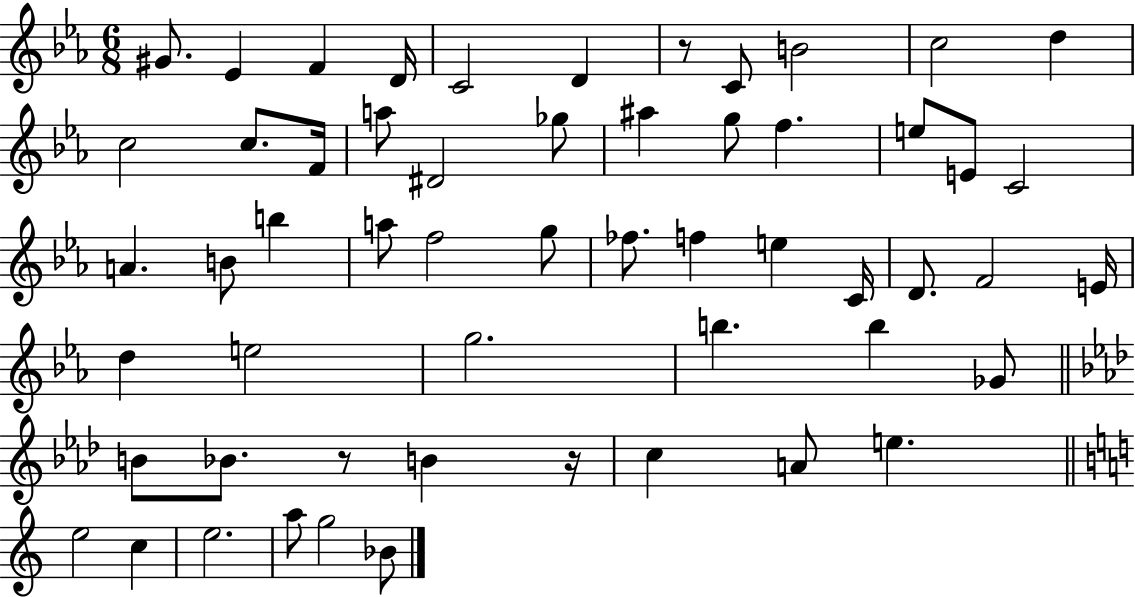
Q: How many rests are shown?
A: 3